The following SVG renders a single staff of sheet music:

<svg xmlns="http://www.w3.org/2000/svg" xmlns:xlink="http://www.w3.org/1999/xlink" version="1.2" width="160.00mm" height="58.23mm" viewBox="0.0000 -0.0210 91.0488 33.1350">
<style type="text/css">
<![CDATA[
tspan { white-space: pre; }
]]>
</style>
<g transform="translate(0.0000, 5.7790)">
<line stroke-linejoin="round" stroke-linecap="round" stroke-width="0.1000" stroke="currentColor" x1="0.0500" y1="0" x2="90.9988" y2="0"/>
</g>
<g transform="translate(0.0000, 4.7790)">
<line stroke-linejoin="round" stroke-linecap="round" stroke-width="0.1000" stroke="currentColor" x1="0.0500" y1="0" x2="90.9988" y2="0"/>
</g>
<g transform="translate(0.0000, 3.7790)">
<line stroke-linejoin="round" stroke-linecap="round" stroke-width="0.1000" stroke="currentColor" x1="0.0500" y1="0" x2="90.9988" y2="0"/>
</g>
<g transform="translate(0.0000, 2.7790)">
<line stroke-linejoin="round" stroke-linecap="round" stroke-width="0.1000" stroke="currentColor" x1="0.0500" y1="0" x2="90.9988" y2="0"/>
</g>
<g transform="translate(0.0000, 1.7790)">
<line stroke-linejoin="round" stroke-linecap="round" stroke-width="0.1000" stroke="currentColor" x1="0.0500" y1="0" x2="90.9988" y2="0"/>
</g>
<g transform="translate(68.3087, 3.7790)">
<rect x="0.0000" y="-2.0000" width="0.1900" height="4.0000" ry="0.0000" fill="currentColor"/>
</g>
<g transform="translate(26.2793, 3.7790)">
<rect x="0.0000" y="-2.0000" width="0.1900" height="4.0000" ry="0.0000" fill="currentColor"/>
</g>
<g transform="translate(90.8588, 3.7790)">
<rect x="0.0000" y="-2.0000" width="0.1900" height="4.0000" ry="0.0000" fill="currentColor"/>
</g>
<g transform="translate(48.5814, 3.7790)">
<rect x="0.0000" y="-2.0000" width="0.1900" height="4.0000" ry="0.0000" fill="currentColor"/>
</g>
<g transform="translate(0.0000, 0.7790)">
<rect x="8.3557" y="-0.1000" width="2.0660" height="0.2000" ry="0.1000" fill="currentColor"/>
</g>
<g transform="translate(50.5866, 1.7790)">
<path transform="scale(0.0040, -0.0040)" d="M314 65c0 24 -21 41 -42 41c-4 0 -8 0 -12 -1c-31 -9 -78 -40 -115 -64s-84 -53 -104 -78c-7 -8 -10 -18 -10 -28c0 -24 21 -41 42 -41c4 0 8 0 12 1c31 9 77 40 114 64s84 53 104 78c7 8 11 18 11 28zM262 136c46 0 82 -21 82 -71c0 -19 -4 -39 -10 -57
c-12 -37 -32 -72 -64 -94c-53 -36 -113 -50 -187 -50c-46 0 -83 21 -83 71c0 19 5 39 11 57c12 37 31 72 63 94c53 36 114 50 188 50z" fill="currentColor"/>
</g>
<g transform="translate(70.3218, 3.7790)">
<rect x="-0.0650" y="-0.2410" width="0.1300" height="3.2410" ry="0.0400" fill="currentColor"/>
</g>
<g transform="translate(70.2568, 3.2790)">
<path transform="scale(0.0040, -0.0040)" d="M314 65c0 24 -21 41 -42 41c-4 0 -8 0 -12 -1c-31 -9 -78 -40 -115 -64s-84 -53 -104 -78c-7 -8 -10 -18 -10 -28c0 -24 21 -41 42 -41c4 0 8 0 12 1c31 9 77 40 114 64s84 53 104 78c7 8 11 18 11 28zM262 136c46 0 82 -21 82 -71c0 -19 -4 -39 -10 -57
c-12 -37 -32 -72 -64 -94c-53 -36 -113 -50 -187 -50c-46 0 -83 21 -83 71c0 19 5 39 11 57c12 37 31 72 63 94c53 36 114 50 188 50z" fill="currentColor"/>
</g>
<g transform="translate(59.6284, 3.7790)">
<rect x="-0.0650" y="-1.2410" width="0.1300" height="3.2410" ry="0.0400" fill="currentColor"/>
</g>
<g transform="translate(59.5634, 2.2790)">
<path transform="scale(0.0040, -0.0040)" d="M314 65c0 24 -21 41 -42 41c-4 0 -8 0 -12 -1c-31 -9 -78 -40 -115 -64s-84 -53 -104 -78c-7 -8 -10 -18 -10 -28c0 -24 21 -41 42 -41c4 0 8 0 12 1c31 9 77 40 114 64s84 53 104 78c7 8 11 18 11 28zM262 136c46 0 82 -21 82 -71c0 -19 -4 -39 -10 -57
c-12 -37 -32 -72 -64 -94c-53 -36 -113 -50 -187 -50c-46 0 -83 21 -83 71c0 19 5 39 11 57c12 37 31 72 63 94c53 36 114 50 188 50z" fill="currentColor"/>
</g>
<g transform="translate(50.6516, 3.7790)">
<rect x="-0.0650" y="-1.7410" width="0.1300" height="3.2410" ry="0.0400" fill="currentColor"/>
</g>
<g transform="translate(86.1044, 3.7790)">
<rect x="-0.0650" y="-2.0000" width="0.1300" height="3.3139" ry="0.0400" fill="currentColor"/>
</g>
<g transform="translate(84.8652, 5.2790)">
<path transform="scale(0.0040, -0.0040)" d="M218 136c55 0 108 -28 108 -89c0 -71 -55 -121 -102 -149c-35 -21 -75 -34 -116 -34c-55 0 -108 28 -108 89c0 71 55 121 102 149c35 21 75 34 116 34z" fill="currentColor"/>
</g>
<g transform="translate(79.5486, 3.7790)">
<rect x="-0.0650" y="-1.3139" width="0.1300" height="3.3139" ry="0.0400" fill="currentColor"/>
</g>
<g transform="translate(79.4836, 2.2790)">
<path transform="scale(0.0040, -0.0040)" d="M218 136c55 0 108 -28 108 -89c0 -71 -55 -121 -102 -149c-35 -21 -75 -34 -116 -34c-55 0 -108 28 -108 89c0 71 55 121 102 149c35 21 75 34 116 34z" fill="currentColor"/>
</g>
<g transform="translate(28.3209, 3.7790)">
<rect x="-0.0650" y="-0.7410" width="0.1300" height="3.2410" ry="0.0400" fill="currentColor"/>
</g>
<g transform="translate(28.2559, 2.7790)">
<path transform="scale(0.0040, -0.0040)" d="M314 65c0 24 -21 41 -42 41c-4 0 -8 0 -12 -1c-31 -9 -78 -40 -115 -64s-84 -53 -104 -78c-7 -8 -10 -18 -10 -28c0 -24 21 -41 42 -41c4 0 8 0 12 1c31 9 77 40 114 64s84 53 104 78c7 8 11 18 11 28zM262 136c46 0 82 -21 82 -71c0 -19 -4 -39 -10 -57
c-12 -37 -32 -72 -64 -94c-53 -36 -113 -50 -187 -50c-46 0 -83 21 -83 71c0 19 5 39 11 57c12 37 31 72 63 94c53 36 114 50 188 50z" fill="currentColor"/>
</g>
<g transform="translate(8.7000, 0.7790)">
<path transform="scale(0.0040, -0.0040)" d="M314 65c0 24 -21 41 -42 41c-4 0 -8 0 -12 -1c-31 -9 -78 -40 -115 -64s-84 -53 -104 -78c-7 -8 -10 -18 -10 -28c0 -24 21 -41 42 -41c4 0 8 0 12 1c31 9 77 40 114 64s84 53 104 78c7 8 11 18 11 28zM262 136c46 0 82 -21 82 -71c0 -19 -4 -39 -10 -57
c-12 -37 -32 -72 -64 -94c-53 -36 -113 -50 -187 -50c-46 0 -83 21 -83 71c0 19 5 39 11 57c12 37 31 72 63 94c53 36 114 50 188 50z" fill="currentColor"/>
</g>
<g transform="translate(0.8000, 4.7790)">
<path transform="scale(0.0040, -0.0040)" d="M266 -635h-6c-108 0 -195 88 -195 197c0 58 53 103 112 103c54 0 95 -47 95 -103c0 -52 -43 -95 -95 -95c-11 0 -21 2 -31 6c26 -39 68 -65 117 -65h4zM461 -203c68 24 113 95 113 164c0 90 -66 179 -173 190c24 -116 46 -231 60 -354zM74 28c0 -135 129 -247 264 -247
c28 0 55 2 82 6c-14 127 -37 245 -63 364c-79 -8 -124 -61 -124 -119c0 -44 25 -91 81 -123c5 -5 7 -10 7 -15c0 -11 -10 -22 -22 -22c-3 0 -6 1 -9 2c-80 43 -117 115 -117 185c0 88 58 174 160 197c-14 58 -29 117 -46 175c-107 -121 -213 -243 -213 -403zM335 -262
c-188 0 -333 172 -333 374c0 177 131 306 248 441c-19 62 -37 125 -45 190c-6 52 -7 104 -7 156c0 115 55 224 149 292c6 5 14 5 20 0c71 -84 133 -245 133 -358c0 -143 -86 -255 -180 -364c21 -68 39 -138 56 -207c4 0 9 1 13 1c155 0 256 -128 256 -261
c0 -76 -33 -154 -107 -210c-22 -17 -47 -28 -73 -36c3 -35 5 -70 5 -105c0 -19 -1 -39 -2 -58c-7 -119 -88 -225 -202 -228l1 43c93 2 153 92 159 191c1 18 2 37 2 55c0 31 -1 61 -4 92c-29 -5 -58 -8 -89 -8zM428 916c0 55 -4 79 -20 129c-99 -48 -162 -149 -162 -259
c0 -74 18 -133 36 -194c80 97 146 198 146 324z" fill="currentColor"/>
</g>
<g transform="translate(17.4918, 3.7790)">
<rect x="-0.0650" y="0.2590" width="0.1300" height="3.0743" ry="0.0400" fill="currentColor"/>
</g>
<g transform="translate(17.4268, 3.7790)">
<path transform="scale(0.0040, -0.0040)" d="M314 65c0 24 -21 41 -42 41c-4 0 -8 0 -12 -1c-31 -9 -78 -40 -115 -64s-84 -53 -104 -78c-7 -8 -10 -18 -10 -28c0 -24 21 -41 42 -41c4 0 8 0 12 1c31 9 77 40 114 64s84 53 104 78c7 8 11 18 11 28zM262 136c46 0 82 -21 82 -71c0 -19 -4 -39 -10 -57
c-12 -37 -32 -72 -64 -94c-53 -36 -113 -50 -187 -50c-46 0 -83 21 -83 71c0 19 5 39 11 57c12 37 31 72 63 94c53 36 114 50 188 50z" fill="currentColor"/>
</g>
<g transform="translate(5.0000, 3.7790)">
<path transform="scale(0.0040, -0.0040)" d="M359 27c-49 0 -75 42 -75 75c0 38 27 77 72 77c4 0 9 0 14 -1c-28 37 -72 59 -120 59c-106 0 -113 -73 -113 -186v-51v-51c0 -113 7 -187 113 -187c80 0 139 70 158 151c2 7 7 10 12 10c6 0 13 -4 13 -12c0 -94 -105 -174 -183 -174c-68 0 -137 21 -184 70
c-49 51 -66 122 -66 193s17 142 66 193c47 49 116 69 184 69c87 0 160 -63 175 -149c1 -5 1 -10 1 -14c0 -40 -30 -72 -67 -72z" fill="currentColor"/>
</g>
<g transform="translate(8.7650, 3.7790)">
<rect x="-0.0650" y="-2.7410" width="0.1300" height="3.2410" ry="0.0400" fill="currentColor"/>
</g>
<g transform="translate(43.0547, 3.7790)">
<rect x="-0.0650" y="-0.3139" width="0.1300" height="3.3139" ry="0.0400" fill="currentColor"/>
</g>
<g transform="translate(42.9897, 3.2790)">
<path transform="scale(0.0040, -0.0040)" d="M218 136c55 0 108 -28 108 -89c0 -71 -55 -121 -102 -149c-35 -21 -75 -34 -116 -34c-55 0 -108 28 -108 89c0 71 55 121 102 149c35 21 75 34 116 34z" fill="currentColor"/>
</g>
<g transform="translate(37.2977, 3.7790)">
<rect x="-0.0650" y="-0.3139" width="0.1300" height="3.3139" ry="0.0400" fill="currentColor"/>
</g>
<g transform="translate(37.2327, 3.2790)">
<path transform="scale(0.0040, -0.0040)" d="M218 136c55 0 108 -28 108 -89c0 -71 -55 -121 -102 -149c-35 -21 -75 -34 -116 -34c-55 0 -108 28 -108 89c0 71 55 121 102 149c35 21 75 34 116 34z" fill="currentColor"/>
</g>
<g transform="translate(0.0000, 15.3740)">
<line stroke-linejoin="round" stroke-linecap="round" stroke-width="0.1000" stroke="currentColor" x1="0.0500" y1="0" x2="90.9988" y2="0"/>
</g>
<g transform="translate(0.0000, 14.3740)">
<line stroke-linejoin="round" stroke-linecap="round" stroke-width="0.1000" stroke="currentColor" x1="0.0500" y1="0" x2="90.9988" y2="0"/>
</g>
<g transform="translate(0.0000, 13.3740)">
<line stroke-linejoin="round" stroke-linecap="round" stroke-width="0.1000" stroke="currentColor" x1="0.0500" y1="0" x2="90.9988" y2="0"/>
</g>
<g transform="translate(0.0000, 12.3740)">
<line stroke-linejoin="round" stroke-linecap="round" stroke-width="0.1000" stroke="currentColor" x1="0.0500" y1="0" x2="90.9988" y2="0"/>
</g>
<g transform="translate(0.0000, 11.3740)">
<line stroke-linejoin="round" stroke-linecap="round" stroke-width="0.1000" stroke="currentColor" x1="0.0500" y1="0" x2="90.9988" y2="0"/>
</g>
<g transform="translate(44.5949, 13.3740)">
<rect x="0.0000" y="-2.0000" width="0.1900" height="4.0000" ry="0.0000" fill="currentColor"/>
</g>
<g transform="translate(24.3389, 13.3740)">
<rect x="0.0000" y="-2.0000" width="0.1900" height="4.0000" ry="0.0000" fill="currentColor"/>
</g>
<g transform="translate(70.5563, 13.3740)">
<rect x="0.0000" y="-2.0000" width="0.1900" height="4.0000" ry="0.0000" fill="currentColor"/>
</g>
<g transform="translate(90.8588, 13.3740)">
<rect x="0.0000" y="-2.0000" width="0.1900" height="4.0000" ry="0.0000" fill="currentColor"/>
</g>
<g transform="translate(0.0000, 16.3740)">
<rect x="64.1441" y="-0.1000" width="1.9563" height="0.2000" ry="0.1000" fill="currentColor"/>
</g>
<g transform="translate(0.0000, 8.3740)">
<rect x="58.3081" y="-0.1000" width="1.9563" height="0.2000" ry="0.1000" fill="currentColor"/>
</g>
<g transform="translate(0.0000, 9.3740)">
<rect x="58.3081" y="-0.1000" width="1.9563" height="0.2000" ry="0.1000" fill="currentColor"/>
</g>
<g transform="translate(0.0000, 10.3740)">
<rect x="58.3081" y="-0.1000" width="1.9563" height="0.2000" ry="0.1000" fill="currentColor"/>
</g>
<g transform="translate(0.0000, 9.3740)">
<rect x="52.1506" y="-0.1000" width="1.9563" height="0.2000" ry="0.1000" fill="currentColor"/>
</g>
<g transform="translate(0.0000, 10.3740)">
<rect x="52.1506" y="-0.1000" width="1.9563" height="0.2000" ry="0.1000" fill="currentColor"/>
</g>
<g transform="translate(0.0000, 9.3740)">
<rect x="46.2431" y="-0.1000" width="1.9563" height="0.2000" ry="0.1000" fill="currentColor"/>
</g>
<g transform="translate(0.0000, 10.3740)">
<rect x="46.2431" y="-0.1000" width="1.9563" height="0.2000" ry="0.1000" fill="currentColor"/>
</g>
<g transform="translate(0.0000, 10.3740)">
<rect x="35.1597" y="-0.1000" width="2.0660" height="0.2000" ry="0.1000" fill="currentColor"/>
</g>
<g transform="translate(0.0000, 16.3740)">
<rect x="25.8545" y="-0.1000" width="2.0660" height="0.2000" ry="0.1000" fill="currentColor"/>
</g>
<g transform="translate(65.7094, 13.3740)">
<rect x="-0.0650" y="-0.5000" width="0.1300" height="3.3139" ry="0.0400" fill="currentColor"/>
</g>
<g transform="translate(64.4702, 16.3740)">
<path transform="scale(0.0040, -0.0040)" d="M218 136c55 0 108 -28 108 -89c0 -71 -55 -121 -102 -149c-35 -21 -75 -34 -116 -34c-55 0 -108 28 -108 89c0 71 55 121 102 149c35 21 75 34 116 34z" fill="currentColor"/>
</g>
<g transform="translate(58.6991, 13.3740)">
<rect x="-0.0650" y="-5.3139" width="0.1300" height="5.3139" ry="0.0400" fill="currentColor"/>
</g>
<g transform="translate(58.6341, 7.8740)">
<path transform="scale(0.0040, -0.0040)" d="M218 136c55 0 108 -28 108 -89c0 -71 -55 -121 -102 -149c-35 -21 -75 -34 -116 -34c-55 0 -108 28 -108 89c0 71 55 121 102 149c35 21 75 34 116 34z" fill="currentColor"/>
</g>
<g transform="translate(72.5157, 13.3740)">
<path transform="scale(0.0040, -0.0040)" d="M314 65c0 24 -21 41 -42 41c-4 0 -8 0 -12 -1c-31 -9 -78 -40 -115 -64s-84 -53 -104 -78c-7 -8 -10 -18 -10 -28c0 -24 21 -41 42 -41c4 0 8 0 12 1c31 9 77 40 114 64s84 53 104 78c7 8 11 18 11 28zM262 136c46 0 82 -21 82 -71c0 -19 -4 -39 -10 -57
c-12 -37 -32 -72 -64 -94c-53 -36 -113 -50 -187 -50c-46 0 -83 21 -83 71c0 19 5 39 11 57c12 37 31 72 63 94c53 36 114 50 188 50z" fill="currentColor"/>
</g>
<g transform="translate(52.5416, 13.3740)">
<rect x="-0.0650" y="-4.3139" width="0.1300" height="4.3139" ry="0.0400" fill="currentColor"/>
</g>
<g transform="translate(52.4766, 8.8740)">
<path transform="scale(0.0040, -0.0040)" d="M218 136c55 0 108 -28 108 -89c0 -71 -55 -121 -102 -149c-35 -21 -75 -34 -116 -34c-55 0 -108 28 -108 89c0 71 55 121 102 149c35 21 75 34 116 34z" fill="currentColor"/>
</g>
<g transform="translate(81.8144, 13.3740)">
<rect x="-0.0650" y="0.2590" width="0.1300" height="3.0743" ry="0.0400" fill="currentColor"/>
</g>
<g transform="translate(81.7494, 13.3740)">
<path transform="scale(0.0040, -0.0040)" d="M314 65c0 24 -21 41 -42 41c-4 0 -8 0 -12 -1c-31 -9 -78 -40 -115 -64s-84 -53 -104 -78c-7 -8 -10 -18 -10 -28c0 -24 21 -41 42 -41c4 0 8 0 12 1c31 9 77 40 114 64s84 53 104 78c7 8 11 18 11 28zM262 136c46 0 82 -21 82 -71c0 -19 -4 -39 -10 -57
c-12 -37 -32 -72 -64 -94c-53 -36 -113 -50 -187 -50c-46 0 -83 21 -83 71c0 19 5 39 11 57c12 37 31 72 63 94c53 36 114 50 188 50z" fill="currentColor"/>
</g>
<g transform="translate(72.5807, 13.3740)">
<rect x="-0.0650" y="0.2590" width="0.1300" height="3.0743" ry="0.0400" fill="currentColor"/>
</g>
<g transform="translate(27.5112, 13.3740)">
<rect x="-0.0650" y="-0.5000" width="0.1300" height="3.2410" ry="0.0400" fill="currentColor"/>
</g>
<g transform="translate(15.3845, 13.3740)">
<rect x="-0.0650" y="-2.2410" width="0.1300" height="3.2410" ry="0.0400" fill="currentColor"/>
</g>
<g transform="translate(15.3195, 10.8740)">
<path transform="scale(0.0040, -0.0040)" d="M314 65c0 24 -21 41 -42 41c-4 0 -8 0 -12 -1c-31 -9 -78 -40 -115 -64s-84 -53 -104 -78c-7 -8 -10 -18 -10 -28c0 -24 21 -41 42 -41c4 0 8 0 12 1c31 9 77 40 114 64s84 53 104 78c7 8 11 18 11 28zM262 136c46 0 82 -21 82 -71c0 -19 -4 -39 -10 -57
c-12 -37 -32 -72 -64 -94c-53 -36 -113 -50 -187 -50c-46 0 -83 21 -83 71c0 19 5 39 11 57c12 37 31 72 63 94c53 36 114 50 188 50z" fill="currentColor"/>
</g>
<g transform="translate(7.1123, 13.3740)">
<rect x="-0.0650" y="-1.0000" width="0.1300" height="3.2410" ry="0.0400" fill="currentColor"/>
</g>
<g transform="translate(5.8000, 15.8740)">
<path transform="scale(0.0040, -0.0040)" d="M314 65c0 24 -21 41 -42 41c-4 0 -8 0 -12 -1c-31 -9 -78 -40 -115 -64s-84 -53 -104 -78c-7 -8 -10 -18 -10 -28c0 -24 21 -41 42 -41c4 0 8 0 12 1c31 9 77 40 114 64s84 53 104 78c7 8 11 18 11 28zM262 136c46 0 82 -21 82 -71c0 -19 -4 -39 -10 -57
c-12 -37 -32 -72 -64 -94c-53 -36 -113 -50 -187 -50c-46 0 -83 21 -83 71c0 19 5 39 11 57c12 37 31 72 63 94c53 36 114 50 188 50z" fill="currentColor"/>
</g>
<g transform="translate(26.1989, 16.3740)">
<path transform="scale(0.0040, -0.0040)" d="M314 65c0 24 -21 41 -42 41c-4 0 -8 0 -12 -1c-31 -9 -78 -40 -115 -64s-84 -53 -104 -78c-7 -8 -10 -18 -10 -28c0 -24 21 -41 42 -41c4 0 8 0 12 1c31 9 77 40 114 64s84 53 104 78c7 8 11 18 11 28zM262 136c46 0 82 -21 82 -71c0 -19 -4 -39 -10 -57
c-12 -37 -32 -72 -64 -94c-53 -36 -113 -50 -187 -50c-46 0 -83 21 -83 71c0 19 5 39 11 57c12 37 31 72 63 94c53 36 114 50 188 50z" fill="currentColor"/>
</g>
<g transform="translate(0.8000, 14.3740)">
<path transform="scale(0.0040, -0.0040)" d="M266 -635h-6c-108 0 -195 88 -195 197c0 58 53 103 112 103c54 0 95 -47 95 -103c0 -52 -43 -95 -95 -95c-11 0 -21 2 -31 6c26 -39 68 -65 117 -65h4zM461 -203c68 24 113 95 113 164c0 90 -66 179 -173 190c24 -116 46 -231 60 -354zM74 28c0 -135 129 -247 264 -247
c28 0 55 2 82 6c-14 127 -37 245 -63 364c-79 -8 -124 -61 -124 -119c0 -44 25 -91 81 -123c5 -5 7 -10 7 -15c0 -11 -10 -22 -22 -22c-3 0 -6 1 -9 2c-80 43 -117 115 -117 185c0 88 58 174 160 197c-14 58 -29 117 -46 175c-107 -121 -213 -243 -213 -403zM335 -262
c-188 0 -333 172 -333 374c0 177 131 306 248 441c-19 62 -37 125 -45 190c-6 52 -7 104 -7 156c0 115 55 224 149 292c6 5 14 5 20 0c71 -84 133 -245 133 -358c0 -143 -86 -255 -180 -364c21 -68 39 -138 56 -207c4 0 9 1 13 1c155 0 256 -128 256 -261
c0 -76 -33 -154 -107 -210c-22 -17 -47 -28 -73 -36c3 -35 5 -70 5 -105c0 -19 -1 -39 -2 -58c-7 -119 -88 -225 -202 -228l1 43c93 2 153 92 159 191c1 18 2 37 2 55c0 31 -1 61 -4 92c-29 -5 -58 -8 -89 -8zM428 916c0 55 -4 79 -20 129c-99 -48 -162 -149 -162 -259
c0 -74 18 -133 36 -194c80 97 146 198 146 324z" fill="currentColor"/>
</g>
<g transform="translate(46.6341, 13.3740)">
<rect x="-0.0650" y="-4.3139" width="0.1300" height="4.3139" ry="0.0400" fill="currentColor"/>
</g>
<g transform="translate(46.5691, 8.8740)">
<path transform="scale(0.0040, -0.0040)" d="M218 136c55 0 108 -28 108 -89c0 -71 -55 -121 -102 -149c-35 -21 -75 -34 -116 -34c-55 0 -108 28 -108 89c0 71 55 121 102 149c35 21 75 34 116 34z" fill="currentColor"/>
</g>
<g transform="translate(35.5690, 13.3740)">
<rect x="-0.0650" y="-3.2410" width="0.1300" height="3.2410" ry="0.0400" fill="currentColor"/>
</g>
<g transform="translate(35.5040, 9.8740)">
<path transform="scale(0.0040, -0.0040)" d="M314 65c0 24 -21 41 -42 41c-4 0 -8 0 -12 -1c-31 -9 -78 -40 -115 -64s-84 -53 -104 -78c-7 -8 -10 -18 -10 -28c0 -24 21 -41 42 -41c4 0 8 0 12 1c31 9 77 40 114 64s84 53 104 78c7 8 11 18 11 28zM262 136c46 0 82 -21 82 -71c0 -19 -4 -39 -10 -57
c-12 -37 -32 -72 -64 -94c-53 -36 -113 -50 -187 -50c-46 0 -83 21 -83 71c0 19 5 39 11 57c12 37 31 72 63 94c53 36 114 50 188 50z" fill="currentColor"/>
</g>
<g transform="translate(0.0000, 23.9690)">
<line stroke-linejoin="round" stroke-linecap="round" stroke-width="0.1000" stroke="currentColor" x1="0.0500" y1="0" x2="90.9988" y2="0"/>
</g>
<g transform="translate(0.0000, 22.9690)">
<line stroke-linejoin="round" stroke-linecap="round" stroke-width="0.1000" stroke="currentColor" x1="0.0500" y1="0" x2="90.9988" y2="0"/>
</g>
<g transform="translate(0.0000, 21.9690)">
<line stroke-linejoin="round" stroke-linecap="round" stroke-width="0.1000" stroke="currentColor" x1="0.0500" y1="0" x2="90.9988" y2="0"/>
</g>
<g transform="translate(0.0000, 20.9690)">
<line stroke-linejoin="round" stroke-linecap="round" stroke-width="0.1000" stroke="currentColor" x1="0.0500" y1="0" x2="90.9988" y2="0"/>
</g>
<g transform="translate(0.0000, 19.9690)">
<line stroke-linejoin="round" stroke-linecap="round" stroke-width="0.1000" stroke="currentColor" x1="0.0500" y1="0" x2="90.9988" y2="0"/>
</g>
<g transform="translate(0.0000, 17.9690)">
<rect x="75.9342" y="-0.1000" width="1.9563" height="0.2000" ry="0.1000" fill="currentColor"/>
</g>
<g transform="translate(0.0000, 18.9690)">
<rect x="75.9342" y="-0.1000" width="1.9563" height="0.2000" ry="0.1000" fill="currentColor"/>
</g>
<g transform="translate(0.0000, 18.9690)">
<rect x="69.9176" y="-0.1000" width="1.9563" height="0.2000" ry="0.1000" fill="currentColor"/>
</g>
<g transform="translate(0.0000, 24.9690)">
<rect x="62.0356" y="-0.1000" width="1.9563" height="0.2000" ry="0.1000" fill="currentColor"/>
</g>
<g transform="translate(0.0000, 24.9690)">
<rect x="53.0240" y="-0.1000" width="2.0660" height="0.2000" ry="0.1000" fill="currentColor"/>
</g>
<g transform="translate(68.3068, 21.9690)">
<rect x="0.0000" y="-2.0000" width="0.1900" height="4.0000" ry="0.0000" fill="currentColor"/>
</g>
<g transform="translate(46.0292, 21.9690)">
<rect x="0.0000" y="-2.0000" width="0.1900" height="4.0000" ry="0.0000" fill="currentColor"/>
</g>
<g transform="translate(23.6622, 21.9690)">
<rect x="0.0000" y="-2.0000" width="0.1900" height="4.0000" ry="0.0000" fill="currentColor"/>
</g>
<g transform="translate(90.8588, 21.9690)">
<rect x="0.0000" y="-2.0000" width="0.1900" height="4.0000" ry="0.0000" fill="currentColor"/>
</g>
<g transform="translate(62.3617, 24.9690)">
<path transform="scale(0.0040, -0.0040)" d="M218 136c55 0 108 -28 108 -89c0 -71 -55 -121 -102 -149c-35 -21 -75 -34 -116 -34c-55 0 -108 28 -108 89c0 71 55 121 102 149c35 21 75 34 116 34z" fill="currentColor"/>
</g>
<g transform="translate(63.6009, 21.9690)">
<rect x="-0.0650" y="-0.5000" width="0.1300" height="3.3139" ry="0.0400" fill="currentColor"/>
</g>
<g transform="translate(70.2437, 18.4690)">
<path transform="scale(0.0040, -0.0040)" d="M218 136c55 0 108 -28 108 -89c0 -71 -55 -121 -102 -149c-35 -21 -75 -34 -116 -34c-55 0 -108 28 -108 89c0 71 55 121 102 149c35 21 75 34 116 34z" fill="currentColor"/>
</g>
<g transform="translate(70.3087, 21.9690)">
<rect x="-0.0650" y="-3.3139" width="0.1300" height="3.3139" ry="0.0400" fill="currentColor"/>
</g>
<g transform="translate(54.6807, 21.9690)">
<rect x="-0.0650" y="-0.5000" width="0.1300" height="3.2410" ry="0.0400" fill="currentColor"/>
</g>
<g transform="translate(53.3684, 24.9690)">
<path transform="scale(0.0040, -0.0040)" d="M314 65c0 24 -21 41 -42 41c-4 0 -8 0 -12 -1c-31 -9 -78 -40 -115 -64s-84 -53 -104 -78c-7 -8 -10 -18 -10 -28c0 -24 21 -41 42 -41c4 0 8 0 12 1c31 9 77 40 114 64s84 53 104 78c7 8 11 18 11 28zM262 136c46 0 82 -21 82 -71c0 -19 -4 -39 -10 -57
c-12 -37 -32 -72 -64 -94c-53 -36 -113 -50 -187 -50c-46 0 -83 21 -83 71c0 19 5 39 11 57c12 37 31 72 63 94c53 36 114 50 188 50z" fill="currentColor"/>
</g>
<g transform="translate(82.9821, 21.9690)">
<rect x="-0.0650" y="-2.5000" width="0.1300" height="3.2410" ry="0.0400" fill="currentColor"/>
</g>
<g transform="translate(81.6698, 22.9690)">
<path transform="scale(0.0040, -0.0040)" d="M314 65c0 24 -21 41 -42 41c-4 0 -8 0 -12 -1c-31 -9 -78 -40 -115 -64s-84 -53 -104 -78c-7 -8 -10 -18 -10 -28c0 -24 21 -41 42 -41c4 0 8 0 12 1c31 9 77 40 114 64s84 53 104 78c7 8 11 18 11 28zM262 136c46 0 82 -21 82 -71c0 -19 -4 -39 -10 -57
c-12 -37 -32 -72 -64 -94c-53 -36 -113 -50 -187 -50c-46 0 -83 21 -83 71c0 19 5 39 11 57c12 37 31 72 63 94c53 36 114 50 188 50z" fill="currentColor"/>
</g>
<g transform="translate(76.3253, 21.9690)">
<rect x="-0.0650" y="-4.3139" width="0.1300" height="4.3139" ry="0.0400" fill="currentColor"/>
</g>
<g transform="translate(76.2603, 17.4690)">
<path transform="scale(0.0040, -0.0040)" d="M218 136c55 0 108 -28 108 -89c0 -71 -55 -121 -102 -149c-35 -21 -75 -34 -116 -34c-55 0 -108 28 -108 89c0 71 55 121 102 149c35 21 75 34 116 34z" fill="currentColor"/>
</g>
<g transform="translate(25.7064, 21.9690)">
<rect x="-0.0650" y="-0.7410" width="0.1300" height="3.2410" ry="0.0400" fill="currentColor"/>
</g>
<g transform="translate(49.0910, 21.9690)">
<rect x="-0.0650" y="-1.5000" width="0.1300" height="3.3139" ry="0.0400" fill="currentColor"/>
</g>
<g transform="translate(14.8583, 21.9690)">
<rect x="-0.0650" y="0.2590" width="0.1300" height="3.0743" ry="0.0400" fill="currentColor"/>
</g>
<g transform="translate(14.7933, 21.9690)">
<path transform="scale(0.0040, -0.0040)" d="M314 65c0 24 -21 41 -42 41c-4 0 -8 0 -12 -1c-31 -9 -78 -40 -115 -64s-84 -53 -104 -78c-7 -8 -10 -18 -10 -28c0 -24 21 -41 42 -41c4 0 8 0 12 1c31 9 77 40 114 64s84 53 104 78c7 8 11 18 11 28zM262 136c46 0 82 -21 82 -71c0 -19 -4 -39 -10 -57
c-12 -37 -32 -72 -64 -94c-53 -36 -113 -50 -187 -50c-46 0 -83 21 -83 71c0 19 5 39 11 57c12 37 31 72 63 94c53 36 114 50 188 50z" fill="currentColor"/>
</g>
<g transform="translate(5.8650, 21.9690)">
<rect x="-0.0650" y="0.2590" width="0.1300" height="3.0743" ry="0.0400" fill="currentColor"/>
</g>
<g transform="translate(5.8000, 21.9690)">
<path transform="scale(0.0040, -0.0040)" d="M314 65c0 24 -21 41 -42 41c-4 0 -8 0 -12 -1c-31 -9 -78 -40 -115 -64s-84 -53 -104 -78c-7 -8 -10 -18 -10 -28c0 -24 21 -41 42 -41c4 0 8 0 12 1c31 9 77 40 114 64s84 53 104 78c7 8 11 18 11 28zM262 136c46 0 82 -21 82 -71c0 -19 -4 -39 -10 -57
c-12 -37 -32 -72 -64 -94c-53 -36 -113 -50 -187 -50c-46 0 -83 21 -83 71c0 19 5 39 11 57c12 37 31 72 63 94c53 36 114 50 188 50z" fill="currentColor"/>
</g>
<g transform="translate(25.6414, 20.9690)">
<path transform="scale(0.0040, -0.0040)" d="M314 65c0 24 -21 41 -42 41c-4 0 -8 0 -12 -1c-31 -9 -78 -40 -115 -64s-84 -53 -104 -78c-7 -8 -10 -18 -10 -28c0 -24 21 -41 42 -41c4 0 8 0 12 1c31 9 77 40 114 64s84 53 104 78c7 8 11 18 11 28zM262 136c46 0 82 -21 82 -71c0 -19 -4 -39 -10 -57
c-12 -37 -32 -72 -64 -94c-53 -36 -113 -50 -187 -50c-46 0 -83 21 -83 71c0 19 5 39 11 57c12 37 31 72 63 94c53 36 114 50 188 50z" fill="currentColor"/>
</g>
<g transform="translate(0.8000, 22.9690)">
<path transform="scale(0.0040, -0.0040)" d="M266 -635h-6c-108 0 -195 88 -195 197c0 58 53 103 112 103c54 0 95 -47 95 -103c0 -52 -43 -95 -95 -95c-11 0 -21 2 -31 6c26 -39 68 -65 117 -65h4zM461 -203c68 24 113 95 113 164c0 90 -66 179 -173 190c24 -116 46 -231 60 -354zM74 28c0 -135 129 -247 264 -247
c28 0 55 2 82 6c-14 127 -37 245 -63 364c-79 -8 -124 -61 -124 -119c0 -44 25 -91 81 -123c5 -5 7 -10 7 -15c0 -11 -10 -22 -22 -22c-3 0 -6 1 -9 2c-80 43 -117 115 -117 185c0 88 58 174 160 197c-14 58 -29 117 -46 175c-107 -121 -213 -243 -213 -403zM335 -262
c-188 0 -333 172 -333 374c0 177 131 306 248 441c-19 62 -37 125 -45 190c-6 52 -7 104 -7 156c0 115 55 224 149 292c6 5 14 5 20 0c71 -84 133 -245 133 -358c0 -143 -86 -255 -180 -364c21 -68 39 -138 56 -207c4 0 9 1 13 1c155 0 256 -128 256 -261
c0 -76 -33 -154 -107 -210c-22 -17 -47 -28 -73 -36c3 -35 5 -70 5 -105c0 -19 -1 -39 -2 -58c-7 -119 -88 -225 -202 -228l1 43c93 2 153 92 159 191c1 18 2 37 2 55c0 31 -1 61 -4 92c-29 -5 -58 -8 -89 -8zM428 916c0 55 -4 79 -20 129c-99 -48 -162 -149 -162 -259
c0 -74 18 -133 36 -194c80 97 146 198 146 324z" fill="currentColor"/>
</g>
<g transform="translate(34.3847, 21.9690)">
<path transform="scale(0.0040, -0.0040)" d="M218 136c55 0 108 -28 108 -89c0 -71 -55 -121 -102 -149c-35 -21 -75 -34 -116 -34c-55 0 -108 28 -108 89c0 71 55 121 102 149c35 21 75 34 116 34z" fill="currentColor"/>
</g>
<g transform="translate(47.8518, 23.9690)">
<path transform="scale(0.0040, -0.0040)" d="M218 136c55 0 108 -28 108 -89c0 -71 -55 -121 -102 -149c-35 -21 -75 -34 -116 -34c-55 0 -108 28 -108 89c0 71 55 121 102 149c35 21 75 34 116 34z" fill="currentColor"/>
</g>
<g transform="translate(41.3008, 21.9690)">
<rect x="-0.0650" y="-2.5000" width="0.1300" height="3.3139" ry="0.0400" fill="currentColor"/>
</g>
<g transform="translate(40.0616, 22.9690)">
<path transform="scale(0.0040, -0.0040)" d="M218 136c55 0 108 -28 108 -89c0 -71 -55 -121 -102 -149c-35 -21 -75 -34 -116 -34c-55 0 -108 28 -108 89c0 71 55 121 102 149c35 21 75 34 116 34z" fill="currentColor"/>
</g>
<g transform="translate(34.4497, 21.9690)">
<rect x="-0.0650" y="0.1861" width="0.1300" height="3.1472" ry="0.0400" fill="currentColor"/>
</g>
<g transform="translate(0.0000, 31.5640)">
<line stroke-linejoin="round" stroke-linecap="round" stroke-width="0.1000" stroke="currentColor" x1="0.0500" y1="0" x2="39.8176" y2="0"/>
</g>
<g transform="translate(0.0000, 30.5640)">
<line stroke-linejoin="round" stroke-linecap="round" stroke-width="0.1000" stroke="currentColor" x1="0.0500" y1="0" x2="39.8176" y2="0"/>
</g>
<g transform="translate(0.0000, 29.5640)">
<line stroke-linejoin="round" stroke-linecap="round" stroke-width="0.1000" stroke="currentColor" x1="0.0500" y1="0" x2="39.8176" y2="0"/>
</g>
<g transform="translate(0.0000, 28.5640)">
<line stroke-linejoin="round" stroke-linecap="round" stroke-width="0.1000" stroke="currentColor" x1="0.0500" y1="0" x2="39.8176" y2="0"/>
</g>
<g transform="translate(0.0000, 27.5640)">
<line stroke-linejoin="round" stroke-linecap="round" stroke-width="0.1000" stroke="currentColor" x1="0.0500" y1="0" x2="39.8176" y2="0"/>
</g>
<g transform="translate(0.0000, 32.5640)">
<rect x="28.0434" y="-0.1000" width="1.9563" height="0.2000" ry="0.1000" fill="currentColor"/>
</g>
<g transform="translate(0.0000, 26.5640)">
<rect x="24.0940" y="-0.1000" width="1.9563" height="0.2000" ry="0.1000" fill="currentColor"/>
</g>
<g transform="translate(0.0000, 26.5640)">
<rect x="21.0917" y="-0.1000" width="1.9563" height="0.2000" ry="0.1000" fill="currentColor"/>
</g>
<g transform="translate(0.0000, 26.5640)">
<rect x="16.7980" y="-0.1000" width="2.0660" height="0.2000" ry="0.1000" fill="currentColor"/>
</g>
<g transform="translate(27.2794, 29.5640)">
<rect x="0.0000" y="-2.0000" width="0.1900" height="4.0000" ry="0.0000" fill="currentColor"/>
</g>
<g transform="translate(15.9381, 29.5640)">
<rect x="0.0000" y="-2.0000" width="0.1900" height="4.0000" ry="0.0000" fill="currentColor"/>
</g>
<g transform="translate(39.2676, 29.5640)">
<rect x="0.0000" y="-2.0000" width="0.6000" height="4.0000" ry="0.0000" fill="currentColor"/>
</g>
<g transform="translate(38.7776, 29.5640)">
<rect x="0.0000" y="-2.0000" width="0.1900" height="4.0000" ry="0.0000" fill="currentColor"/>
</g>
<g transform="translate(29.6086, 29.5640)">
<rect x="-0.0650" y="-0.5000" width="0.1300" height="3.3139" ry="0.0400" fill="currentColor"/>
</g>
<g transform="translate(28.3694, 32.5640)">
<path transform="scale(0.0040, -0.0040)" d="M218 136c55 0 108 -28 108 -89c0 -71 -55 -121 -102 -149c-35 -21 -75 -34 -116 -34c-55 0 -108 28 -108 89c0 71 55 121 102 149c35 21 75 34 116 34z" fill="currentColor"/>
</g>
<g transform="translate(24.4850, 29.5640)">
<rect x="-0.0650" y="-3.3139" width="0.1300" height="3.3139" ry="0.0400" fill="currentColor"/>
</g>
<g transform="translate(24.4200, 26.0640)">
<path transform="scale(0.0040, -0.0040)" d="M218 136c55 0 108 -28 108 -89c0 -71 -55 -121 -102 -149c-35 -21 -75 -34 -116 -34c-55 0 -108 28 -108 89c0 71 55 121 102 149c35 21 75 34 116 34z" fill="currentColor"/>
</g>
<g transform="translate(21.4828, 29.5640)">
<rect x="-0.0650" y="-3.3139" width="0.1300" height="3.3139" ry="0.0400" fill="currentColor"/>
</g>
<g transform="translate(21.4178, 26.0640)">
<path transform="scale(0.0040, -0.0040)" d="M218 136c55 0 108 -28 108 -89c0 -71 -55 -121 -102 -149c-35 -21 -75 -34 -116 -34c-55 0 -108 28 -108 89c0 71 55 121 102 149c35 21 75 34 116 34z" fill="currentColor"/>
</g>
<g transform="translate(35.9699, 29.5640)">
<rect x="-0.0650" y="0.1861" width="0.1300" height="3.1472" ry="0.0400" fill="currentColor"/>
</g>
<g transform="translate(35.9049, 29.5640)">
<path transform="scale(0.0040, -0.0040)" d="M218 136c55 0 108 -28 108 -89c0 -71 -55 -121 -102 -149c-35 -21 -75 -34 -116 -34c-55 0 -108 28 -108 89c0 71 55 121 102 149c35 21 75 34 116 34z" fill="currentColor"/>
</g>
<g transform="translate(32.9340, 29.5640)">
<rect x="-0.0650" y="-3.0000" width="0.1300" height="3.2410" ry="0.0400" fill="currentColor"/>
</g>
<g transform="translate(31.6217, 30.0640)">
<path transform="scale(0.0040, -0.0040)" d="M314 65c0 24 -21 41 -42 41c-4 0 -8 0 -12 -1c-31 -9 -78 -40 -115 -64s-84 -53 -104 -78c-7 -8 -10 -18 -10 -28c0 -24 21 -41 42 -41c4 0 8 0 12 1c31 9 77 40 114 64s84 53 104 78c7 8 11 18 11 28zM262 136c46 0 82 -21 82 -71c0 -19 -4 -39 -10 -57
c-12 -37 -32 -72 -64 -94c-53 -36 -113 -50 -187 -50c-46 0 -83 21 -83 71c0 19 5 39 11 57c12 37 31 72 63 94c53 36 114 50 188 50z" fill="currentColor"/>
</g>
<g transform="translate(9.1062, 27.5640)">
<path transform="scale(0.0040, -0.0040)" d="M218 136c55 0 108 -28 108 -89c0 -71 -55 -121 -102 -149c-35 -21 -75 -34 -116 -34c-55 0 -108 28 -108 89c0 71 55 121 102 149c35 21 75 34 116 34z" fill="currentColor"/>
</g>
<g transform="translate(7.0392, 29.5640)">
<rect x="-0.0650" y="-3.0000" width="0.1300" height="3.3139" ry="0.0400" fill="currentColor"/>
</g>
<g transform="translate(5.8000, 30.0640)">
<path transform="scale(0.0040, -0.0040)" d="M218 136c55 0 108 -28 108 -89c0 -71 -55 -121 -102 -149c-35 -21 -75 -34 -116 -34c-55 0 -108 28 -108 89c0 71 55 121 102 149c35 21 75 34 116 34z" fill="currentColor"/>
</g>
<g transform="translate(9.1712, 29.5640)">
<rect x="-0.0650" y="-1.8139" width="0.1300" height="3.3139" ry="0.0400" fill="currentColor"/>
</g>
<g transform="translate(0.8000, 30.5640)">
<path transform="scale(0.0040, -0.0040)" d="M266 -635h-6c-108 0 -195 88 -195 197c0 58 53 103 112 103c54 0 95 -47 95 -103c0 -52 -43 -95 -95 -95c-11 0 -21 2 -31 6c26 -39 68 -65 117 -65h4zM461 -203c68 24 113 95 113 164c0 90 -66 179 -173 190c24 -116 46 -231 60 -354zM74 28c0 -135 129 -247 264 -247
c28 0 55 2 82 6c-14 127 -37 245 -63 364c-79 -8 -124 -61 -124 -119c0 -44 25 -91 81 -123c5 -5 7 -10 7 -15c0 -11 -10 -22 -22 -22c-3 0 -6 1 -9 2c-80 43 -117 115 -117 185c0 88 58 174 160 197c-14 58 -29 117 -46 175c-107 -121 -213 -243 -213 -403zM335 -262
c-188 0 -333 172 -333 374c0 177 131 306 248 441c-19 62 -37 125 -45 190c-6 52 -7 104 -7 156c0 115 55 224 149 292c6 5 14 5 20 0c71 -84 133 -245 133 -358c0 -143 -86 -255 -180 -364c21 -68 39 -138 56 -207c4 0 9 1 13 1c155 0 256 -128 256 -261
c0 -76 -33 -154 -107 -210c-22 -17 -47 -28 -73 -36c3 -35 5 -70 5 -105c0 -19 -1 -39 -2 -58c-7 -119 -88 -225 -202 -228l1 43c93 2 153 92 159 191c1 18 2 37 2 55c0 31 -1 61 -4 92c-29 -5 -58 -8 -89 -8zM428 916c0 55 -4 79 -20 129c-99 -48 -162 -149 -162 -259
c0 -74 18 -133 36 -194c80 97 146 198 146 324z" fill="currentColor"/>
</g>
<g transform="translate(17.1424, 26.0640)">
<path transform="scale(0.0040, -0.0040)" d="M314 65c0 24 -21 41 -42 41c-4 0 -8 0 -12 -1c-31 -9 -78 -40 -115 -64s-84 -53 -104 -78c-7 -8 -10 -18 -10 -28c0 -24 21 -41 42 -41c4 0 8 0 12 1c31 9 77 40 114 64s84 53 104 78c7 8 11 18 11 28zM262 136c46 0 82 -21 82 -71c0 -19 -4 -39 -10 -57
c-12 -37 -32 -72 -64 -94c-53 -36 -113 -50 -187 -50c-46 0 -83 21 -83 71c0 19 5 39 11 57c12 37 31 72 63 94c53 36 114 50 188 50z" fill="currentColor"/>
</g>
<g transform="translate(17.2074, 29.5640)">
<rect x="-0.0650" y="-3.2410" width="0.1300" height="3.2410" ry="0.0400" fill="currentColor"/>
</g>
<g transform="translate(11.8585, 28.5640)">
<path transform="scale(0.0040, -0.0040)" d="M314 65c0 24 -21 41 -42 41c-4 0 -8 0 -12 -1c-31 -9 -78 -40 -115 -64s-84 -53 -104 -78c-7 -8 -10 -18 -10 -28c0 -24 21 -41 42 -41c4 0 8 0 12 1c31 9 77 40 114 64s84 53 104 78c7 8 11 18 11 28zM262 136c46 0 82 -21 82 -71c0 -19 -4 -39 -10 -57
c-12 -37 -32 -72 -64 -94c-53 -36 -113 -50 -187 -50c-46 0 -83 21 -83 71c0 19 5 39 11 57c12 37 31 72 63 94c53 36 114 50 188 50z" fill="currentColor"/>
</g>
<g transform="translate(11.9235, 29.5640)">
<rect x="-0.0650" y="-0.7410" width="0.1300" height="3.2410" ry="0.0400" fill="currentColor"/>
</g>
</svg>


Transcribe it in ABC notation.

X:1
T:
M:C
L:1/8
K:C
a4 B4 | d4 c2 c2 | f4 e4 | c4 e2 F2 |
D4 g4 | C4 b4 | d'2 d'2 f'2 C2 | B4 B4 |
B4 B4 | d4 B2 G2 | E2 C4 C2 | b2 d'2 G4 |
A2 f2 d4 | b4 b2 b2 | C2 A4 B2 |]